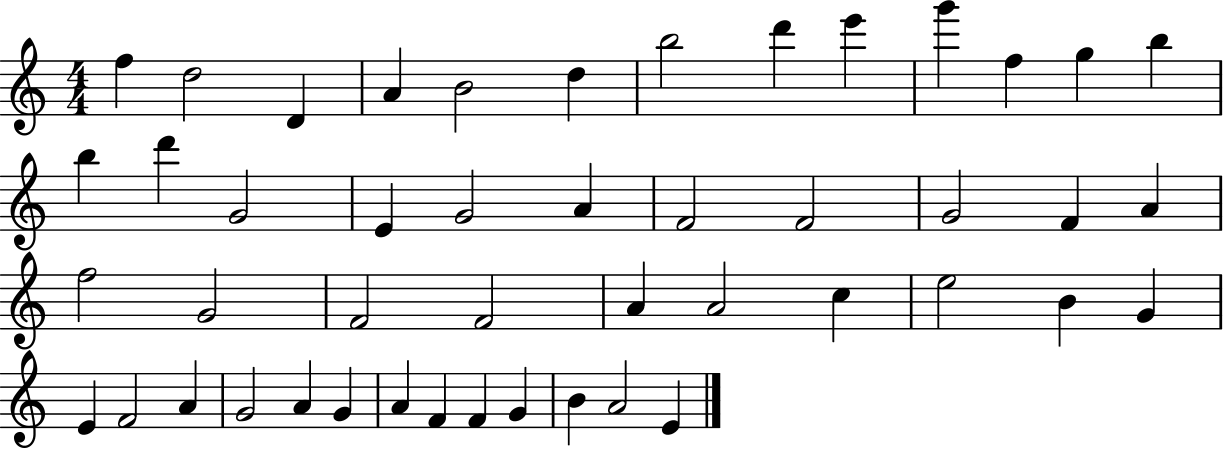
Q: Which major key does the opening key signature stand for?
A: C major